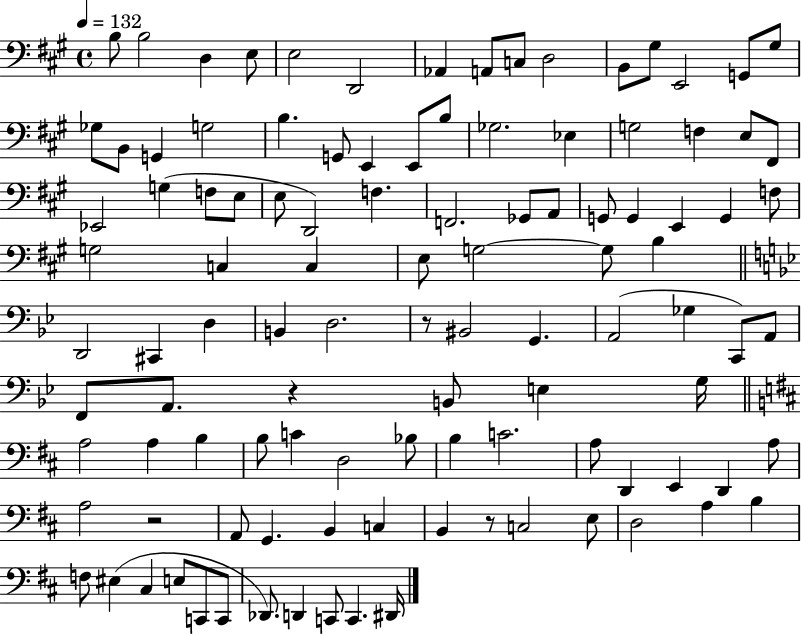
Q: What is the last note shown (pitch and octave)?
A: D#2